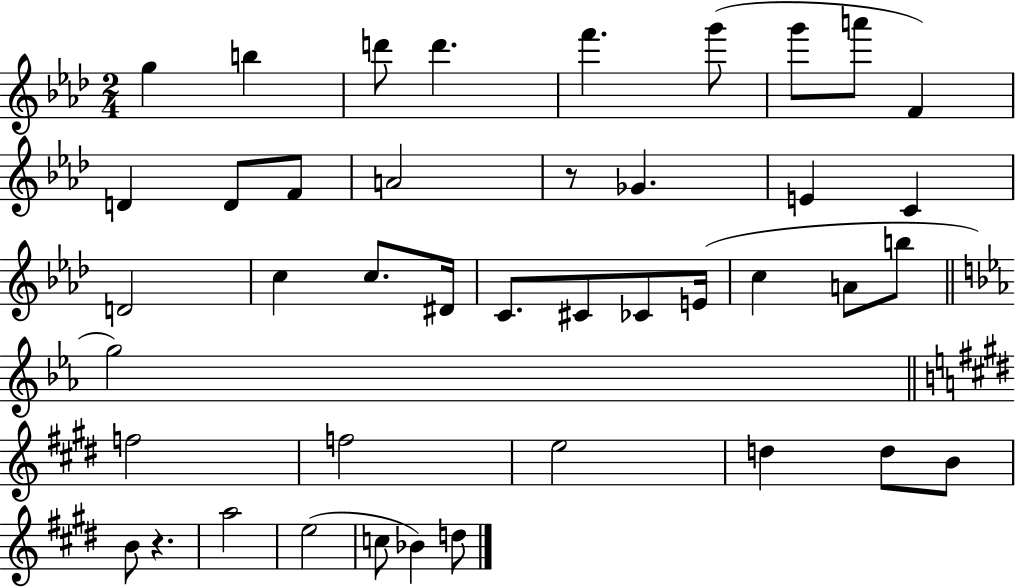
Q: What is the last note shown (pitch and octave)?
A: D5